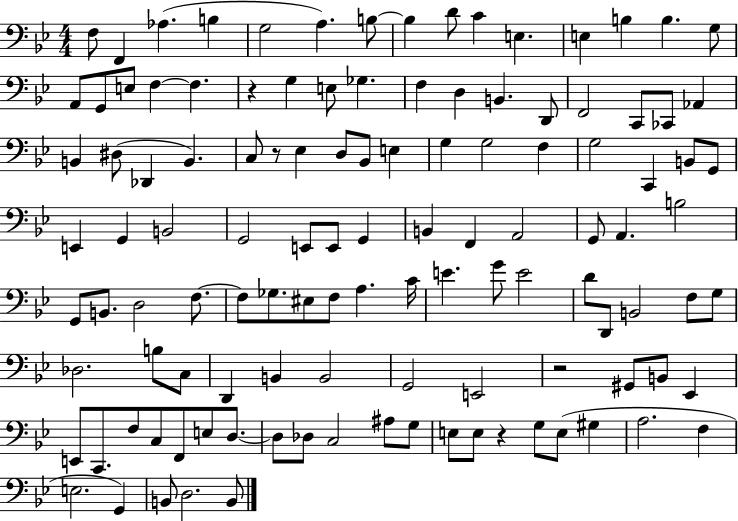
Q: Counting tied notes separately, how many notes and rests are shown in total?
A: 117